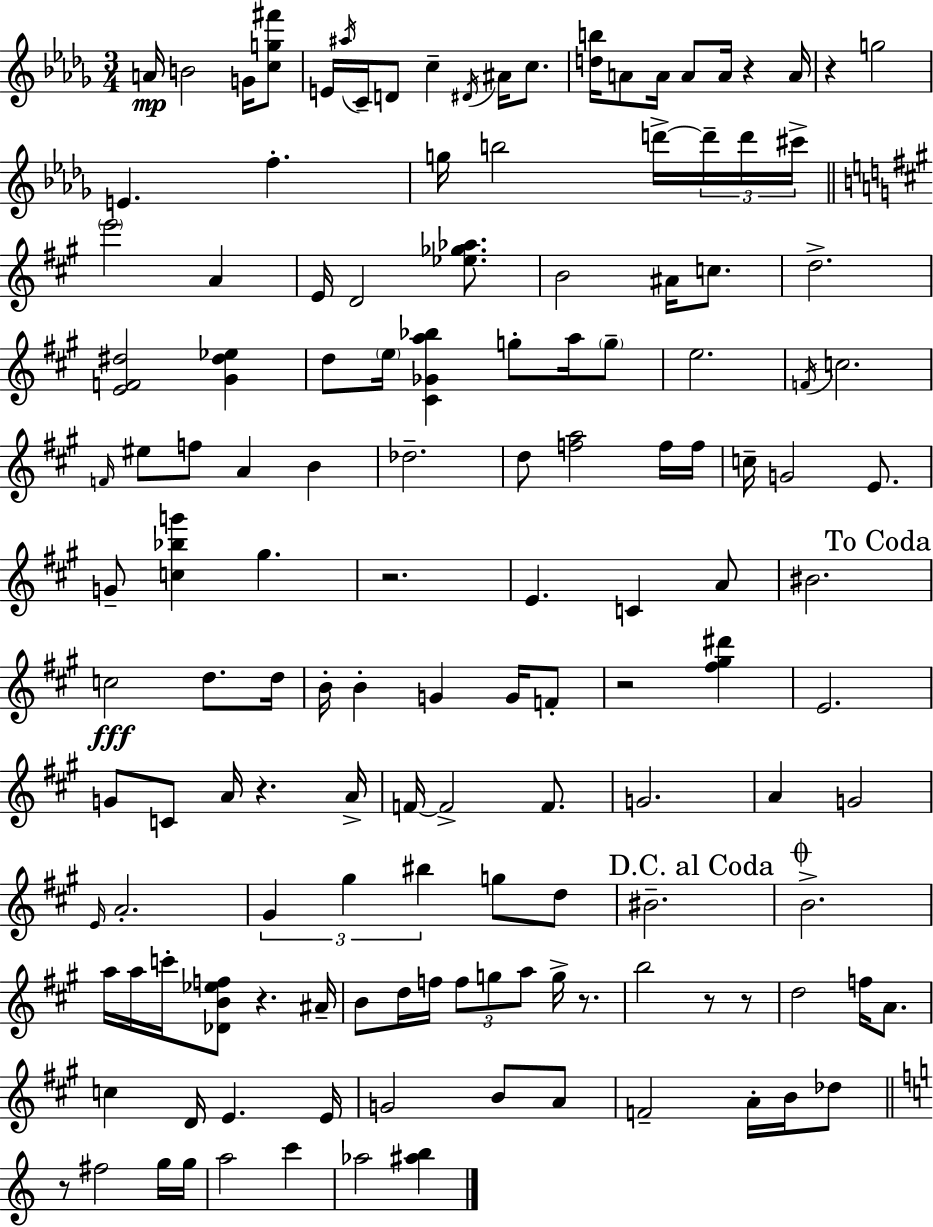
X:1
T:
M:3/4
L:1/8
K:Bbm
!mp!=A/2 =B4 =G/2 [c=g^f'] | =E/2 {/^a/2} !tenuto!C/2 =D !tenuto!c2 {/^D/2} ^A/2 c3/2 | [=d=b]/2 =A =A/2 =A =A/2 z2 =A/2 | z2 =g4 |
=E3 .f3 | =g/2 =b4 !accent!=d'/2- (3!tenuto!=d'/2 =d'/2 !accent!^c'/2 ||
K:A
e'4 A2 | E/2 D4 [_e_g_a]3/2 | B4 ^A/2 =c3/2 | !accent!d6 |
[E=F^d]4 [G^d_e]2 | d e/2 [C_Ga_b]2 .=g a/2 !tenuto!=g | e6 | {/=F/2} =c6 |
{=F/2} ^e =f A2 B2 | !tenuto!_d6 | d [=fa]4 =f/2 =f/2 | !tenuto!=c/2 =G4 E3/2 |
!tenuto!=G [=c_b=g']2 ^g3 | z6 | E3 =C2 A | ^B6 "^To Coda"|
!fff!=c4 d3/2 d/2 | .B/2 .B2 =G2 =G/2 .=F | z4 [fg^d']2 | E6 |
=G =C A/2 z3 !accent!A/2 | =F/2- !accent!=F4 =F3/2 | =G6 | A2 =G4 |
{E/2} .A6 | (3G2 g2 ^b2 =g d | !tenuto!^B6 "^D.C. al Coda"| !coda!!accent!B6 |
a/2 a/2 .=c'/2 [_DB_e=f] z3 !tenuto!^A/2 | B d/2 =f/2 (3=f =g a !accent!=g/2 z3/2 | b4 z z | d4 =f/2 A3/2 |
=c2 D/2 E3 E/2 | =G4 B A | !tenuto!=F4 .A/2 B/2 _d ||
K:Am
z ^f4 g/2 g/2 | a4 c'2 | _a4 [^ab]2 |]